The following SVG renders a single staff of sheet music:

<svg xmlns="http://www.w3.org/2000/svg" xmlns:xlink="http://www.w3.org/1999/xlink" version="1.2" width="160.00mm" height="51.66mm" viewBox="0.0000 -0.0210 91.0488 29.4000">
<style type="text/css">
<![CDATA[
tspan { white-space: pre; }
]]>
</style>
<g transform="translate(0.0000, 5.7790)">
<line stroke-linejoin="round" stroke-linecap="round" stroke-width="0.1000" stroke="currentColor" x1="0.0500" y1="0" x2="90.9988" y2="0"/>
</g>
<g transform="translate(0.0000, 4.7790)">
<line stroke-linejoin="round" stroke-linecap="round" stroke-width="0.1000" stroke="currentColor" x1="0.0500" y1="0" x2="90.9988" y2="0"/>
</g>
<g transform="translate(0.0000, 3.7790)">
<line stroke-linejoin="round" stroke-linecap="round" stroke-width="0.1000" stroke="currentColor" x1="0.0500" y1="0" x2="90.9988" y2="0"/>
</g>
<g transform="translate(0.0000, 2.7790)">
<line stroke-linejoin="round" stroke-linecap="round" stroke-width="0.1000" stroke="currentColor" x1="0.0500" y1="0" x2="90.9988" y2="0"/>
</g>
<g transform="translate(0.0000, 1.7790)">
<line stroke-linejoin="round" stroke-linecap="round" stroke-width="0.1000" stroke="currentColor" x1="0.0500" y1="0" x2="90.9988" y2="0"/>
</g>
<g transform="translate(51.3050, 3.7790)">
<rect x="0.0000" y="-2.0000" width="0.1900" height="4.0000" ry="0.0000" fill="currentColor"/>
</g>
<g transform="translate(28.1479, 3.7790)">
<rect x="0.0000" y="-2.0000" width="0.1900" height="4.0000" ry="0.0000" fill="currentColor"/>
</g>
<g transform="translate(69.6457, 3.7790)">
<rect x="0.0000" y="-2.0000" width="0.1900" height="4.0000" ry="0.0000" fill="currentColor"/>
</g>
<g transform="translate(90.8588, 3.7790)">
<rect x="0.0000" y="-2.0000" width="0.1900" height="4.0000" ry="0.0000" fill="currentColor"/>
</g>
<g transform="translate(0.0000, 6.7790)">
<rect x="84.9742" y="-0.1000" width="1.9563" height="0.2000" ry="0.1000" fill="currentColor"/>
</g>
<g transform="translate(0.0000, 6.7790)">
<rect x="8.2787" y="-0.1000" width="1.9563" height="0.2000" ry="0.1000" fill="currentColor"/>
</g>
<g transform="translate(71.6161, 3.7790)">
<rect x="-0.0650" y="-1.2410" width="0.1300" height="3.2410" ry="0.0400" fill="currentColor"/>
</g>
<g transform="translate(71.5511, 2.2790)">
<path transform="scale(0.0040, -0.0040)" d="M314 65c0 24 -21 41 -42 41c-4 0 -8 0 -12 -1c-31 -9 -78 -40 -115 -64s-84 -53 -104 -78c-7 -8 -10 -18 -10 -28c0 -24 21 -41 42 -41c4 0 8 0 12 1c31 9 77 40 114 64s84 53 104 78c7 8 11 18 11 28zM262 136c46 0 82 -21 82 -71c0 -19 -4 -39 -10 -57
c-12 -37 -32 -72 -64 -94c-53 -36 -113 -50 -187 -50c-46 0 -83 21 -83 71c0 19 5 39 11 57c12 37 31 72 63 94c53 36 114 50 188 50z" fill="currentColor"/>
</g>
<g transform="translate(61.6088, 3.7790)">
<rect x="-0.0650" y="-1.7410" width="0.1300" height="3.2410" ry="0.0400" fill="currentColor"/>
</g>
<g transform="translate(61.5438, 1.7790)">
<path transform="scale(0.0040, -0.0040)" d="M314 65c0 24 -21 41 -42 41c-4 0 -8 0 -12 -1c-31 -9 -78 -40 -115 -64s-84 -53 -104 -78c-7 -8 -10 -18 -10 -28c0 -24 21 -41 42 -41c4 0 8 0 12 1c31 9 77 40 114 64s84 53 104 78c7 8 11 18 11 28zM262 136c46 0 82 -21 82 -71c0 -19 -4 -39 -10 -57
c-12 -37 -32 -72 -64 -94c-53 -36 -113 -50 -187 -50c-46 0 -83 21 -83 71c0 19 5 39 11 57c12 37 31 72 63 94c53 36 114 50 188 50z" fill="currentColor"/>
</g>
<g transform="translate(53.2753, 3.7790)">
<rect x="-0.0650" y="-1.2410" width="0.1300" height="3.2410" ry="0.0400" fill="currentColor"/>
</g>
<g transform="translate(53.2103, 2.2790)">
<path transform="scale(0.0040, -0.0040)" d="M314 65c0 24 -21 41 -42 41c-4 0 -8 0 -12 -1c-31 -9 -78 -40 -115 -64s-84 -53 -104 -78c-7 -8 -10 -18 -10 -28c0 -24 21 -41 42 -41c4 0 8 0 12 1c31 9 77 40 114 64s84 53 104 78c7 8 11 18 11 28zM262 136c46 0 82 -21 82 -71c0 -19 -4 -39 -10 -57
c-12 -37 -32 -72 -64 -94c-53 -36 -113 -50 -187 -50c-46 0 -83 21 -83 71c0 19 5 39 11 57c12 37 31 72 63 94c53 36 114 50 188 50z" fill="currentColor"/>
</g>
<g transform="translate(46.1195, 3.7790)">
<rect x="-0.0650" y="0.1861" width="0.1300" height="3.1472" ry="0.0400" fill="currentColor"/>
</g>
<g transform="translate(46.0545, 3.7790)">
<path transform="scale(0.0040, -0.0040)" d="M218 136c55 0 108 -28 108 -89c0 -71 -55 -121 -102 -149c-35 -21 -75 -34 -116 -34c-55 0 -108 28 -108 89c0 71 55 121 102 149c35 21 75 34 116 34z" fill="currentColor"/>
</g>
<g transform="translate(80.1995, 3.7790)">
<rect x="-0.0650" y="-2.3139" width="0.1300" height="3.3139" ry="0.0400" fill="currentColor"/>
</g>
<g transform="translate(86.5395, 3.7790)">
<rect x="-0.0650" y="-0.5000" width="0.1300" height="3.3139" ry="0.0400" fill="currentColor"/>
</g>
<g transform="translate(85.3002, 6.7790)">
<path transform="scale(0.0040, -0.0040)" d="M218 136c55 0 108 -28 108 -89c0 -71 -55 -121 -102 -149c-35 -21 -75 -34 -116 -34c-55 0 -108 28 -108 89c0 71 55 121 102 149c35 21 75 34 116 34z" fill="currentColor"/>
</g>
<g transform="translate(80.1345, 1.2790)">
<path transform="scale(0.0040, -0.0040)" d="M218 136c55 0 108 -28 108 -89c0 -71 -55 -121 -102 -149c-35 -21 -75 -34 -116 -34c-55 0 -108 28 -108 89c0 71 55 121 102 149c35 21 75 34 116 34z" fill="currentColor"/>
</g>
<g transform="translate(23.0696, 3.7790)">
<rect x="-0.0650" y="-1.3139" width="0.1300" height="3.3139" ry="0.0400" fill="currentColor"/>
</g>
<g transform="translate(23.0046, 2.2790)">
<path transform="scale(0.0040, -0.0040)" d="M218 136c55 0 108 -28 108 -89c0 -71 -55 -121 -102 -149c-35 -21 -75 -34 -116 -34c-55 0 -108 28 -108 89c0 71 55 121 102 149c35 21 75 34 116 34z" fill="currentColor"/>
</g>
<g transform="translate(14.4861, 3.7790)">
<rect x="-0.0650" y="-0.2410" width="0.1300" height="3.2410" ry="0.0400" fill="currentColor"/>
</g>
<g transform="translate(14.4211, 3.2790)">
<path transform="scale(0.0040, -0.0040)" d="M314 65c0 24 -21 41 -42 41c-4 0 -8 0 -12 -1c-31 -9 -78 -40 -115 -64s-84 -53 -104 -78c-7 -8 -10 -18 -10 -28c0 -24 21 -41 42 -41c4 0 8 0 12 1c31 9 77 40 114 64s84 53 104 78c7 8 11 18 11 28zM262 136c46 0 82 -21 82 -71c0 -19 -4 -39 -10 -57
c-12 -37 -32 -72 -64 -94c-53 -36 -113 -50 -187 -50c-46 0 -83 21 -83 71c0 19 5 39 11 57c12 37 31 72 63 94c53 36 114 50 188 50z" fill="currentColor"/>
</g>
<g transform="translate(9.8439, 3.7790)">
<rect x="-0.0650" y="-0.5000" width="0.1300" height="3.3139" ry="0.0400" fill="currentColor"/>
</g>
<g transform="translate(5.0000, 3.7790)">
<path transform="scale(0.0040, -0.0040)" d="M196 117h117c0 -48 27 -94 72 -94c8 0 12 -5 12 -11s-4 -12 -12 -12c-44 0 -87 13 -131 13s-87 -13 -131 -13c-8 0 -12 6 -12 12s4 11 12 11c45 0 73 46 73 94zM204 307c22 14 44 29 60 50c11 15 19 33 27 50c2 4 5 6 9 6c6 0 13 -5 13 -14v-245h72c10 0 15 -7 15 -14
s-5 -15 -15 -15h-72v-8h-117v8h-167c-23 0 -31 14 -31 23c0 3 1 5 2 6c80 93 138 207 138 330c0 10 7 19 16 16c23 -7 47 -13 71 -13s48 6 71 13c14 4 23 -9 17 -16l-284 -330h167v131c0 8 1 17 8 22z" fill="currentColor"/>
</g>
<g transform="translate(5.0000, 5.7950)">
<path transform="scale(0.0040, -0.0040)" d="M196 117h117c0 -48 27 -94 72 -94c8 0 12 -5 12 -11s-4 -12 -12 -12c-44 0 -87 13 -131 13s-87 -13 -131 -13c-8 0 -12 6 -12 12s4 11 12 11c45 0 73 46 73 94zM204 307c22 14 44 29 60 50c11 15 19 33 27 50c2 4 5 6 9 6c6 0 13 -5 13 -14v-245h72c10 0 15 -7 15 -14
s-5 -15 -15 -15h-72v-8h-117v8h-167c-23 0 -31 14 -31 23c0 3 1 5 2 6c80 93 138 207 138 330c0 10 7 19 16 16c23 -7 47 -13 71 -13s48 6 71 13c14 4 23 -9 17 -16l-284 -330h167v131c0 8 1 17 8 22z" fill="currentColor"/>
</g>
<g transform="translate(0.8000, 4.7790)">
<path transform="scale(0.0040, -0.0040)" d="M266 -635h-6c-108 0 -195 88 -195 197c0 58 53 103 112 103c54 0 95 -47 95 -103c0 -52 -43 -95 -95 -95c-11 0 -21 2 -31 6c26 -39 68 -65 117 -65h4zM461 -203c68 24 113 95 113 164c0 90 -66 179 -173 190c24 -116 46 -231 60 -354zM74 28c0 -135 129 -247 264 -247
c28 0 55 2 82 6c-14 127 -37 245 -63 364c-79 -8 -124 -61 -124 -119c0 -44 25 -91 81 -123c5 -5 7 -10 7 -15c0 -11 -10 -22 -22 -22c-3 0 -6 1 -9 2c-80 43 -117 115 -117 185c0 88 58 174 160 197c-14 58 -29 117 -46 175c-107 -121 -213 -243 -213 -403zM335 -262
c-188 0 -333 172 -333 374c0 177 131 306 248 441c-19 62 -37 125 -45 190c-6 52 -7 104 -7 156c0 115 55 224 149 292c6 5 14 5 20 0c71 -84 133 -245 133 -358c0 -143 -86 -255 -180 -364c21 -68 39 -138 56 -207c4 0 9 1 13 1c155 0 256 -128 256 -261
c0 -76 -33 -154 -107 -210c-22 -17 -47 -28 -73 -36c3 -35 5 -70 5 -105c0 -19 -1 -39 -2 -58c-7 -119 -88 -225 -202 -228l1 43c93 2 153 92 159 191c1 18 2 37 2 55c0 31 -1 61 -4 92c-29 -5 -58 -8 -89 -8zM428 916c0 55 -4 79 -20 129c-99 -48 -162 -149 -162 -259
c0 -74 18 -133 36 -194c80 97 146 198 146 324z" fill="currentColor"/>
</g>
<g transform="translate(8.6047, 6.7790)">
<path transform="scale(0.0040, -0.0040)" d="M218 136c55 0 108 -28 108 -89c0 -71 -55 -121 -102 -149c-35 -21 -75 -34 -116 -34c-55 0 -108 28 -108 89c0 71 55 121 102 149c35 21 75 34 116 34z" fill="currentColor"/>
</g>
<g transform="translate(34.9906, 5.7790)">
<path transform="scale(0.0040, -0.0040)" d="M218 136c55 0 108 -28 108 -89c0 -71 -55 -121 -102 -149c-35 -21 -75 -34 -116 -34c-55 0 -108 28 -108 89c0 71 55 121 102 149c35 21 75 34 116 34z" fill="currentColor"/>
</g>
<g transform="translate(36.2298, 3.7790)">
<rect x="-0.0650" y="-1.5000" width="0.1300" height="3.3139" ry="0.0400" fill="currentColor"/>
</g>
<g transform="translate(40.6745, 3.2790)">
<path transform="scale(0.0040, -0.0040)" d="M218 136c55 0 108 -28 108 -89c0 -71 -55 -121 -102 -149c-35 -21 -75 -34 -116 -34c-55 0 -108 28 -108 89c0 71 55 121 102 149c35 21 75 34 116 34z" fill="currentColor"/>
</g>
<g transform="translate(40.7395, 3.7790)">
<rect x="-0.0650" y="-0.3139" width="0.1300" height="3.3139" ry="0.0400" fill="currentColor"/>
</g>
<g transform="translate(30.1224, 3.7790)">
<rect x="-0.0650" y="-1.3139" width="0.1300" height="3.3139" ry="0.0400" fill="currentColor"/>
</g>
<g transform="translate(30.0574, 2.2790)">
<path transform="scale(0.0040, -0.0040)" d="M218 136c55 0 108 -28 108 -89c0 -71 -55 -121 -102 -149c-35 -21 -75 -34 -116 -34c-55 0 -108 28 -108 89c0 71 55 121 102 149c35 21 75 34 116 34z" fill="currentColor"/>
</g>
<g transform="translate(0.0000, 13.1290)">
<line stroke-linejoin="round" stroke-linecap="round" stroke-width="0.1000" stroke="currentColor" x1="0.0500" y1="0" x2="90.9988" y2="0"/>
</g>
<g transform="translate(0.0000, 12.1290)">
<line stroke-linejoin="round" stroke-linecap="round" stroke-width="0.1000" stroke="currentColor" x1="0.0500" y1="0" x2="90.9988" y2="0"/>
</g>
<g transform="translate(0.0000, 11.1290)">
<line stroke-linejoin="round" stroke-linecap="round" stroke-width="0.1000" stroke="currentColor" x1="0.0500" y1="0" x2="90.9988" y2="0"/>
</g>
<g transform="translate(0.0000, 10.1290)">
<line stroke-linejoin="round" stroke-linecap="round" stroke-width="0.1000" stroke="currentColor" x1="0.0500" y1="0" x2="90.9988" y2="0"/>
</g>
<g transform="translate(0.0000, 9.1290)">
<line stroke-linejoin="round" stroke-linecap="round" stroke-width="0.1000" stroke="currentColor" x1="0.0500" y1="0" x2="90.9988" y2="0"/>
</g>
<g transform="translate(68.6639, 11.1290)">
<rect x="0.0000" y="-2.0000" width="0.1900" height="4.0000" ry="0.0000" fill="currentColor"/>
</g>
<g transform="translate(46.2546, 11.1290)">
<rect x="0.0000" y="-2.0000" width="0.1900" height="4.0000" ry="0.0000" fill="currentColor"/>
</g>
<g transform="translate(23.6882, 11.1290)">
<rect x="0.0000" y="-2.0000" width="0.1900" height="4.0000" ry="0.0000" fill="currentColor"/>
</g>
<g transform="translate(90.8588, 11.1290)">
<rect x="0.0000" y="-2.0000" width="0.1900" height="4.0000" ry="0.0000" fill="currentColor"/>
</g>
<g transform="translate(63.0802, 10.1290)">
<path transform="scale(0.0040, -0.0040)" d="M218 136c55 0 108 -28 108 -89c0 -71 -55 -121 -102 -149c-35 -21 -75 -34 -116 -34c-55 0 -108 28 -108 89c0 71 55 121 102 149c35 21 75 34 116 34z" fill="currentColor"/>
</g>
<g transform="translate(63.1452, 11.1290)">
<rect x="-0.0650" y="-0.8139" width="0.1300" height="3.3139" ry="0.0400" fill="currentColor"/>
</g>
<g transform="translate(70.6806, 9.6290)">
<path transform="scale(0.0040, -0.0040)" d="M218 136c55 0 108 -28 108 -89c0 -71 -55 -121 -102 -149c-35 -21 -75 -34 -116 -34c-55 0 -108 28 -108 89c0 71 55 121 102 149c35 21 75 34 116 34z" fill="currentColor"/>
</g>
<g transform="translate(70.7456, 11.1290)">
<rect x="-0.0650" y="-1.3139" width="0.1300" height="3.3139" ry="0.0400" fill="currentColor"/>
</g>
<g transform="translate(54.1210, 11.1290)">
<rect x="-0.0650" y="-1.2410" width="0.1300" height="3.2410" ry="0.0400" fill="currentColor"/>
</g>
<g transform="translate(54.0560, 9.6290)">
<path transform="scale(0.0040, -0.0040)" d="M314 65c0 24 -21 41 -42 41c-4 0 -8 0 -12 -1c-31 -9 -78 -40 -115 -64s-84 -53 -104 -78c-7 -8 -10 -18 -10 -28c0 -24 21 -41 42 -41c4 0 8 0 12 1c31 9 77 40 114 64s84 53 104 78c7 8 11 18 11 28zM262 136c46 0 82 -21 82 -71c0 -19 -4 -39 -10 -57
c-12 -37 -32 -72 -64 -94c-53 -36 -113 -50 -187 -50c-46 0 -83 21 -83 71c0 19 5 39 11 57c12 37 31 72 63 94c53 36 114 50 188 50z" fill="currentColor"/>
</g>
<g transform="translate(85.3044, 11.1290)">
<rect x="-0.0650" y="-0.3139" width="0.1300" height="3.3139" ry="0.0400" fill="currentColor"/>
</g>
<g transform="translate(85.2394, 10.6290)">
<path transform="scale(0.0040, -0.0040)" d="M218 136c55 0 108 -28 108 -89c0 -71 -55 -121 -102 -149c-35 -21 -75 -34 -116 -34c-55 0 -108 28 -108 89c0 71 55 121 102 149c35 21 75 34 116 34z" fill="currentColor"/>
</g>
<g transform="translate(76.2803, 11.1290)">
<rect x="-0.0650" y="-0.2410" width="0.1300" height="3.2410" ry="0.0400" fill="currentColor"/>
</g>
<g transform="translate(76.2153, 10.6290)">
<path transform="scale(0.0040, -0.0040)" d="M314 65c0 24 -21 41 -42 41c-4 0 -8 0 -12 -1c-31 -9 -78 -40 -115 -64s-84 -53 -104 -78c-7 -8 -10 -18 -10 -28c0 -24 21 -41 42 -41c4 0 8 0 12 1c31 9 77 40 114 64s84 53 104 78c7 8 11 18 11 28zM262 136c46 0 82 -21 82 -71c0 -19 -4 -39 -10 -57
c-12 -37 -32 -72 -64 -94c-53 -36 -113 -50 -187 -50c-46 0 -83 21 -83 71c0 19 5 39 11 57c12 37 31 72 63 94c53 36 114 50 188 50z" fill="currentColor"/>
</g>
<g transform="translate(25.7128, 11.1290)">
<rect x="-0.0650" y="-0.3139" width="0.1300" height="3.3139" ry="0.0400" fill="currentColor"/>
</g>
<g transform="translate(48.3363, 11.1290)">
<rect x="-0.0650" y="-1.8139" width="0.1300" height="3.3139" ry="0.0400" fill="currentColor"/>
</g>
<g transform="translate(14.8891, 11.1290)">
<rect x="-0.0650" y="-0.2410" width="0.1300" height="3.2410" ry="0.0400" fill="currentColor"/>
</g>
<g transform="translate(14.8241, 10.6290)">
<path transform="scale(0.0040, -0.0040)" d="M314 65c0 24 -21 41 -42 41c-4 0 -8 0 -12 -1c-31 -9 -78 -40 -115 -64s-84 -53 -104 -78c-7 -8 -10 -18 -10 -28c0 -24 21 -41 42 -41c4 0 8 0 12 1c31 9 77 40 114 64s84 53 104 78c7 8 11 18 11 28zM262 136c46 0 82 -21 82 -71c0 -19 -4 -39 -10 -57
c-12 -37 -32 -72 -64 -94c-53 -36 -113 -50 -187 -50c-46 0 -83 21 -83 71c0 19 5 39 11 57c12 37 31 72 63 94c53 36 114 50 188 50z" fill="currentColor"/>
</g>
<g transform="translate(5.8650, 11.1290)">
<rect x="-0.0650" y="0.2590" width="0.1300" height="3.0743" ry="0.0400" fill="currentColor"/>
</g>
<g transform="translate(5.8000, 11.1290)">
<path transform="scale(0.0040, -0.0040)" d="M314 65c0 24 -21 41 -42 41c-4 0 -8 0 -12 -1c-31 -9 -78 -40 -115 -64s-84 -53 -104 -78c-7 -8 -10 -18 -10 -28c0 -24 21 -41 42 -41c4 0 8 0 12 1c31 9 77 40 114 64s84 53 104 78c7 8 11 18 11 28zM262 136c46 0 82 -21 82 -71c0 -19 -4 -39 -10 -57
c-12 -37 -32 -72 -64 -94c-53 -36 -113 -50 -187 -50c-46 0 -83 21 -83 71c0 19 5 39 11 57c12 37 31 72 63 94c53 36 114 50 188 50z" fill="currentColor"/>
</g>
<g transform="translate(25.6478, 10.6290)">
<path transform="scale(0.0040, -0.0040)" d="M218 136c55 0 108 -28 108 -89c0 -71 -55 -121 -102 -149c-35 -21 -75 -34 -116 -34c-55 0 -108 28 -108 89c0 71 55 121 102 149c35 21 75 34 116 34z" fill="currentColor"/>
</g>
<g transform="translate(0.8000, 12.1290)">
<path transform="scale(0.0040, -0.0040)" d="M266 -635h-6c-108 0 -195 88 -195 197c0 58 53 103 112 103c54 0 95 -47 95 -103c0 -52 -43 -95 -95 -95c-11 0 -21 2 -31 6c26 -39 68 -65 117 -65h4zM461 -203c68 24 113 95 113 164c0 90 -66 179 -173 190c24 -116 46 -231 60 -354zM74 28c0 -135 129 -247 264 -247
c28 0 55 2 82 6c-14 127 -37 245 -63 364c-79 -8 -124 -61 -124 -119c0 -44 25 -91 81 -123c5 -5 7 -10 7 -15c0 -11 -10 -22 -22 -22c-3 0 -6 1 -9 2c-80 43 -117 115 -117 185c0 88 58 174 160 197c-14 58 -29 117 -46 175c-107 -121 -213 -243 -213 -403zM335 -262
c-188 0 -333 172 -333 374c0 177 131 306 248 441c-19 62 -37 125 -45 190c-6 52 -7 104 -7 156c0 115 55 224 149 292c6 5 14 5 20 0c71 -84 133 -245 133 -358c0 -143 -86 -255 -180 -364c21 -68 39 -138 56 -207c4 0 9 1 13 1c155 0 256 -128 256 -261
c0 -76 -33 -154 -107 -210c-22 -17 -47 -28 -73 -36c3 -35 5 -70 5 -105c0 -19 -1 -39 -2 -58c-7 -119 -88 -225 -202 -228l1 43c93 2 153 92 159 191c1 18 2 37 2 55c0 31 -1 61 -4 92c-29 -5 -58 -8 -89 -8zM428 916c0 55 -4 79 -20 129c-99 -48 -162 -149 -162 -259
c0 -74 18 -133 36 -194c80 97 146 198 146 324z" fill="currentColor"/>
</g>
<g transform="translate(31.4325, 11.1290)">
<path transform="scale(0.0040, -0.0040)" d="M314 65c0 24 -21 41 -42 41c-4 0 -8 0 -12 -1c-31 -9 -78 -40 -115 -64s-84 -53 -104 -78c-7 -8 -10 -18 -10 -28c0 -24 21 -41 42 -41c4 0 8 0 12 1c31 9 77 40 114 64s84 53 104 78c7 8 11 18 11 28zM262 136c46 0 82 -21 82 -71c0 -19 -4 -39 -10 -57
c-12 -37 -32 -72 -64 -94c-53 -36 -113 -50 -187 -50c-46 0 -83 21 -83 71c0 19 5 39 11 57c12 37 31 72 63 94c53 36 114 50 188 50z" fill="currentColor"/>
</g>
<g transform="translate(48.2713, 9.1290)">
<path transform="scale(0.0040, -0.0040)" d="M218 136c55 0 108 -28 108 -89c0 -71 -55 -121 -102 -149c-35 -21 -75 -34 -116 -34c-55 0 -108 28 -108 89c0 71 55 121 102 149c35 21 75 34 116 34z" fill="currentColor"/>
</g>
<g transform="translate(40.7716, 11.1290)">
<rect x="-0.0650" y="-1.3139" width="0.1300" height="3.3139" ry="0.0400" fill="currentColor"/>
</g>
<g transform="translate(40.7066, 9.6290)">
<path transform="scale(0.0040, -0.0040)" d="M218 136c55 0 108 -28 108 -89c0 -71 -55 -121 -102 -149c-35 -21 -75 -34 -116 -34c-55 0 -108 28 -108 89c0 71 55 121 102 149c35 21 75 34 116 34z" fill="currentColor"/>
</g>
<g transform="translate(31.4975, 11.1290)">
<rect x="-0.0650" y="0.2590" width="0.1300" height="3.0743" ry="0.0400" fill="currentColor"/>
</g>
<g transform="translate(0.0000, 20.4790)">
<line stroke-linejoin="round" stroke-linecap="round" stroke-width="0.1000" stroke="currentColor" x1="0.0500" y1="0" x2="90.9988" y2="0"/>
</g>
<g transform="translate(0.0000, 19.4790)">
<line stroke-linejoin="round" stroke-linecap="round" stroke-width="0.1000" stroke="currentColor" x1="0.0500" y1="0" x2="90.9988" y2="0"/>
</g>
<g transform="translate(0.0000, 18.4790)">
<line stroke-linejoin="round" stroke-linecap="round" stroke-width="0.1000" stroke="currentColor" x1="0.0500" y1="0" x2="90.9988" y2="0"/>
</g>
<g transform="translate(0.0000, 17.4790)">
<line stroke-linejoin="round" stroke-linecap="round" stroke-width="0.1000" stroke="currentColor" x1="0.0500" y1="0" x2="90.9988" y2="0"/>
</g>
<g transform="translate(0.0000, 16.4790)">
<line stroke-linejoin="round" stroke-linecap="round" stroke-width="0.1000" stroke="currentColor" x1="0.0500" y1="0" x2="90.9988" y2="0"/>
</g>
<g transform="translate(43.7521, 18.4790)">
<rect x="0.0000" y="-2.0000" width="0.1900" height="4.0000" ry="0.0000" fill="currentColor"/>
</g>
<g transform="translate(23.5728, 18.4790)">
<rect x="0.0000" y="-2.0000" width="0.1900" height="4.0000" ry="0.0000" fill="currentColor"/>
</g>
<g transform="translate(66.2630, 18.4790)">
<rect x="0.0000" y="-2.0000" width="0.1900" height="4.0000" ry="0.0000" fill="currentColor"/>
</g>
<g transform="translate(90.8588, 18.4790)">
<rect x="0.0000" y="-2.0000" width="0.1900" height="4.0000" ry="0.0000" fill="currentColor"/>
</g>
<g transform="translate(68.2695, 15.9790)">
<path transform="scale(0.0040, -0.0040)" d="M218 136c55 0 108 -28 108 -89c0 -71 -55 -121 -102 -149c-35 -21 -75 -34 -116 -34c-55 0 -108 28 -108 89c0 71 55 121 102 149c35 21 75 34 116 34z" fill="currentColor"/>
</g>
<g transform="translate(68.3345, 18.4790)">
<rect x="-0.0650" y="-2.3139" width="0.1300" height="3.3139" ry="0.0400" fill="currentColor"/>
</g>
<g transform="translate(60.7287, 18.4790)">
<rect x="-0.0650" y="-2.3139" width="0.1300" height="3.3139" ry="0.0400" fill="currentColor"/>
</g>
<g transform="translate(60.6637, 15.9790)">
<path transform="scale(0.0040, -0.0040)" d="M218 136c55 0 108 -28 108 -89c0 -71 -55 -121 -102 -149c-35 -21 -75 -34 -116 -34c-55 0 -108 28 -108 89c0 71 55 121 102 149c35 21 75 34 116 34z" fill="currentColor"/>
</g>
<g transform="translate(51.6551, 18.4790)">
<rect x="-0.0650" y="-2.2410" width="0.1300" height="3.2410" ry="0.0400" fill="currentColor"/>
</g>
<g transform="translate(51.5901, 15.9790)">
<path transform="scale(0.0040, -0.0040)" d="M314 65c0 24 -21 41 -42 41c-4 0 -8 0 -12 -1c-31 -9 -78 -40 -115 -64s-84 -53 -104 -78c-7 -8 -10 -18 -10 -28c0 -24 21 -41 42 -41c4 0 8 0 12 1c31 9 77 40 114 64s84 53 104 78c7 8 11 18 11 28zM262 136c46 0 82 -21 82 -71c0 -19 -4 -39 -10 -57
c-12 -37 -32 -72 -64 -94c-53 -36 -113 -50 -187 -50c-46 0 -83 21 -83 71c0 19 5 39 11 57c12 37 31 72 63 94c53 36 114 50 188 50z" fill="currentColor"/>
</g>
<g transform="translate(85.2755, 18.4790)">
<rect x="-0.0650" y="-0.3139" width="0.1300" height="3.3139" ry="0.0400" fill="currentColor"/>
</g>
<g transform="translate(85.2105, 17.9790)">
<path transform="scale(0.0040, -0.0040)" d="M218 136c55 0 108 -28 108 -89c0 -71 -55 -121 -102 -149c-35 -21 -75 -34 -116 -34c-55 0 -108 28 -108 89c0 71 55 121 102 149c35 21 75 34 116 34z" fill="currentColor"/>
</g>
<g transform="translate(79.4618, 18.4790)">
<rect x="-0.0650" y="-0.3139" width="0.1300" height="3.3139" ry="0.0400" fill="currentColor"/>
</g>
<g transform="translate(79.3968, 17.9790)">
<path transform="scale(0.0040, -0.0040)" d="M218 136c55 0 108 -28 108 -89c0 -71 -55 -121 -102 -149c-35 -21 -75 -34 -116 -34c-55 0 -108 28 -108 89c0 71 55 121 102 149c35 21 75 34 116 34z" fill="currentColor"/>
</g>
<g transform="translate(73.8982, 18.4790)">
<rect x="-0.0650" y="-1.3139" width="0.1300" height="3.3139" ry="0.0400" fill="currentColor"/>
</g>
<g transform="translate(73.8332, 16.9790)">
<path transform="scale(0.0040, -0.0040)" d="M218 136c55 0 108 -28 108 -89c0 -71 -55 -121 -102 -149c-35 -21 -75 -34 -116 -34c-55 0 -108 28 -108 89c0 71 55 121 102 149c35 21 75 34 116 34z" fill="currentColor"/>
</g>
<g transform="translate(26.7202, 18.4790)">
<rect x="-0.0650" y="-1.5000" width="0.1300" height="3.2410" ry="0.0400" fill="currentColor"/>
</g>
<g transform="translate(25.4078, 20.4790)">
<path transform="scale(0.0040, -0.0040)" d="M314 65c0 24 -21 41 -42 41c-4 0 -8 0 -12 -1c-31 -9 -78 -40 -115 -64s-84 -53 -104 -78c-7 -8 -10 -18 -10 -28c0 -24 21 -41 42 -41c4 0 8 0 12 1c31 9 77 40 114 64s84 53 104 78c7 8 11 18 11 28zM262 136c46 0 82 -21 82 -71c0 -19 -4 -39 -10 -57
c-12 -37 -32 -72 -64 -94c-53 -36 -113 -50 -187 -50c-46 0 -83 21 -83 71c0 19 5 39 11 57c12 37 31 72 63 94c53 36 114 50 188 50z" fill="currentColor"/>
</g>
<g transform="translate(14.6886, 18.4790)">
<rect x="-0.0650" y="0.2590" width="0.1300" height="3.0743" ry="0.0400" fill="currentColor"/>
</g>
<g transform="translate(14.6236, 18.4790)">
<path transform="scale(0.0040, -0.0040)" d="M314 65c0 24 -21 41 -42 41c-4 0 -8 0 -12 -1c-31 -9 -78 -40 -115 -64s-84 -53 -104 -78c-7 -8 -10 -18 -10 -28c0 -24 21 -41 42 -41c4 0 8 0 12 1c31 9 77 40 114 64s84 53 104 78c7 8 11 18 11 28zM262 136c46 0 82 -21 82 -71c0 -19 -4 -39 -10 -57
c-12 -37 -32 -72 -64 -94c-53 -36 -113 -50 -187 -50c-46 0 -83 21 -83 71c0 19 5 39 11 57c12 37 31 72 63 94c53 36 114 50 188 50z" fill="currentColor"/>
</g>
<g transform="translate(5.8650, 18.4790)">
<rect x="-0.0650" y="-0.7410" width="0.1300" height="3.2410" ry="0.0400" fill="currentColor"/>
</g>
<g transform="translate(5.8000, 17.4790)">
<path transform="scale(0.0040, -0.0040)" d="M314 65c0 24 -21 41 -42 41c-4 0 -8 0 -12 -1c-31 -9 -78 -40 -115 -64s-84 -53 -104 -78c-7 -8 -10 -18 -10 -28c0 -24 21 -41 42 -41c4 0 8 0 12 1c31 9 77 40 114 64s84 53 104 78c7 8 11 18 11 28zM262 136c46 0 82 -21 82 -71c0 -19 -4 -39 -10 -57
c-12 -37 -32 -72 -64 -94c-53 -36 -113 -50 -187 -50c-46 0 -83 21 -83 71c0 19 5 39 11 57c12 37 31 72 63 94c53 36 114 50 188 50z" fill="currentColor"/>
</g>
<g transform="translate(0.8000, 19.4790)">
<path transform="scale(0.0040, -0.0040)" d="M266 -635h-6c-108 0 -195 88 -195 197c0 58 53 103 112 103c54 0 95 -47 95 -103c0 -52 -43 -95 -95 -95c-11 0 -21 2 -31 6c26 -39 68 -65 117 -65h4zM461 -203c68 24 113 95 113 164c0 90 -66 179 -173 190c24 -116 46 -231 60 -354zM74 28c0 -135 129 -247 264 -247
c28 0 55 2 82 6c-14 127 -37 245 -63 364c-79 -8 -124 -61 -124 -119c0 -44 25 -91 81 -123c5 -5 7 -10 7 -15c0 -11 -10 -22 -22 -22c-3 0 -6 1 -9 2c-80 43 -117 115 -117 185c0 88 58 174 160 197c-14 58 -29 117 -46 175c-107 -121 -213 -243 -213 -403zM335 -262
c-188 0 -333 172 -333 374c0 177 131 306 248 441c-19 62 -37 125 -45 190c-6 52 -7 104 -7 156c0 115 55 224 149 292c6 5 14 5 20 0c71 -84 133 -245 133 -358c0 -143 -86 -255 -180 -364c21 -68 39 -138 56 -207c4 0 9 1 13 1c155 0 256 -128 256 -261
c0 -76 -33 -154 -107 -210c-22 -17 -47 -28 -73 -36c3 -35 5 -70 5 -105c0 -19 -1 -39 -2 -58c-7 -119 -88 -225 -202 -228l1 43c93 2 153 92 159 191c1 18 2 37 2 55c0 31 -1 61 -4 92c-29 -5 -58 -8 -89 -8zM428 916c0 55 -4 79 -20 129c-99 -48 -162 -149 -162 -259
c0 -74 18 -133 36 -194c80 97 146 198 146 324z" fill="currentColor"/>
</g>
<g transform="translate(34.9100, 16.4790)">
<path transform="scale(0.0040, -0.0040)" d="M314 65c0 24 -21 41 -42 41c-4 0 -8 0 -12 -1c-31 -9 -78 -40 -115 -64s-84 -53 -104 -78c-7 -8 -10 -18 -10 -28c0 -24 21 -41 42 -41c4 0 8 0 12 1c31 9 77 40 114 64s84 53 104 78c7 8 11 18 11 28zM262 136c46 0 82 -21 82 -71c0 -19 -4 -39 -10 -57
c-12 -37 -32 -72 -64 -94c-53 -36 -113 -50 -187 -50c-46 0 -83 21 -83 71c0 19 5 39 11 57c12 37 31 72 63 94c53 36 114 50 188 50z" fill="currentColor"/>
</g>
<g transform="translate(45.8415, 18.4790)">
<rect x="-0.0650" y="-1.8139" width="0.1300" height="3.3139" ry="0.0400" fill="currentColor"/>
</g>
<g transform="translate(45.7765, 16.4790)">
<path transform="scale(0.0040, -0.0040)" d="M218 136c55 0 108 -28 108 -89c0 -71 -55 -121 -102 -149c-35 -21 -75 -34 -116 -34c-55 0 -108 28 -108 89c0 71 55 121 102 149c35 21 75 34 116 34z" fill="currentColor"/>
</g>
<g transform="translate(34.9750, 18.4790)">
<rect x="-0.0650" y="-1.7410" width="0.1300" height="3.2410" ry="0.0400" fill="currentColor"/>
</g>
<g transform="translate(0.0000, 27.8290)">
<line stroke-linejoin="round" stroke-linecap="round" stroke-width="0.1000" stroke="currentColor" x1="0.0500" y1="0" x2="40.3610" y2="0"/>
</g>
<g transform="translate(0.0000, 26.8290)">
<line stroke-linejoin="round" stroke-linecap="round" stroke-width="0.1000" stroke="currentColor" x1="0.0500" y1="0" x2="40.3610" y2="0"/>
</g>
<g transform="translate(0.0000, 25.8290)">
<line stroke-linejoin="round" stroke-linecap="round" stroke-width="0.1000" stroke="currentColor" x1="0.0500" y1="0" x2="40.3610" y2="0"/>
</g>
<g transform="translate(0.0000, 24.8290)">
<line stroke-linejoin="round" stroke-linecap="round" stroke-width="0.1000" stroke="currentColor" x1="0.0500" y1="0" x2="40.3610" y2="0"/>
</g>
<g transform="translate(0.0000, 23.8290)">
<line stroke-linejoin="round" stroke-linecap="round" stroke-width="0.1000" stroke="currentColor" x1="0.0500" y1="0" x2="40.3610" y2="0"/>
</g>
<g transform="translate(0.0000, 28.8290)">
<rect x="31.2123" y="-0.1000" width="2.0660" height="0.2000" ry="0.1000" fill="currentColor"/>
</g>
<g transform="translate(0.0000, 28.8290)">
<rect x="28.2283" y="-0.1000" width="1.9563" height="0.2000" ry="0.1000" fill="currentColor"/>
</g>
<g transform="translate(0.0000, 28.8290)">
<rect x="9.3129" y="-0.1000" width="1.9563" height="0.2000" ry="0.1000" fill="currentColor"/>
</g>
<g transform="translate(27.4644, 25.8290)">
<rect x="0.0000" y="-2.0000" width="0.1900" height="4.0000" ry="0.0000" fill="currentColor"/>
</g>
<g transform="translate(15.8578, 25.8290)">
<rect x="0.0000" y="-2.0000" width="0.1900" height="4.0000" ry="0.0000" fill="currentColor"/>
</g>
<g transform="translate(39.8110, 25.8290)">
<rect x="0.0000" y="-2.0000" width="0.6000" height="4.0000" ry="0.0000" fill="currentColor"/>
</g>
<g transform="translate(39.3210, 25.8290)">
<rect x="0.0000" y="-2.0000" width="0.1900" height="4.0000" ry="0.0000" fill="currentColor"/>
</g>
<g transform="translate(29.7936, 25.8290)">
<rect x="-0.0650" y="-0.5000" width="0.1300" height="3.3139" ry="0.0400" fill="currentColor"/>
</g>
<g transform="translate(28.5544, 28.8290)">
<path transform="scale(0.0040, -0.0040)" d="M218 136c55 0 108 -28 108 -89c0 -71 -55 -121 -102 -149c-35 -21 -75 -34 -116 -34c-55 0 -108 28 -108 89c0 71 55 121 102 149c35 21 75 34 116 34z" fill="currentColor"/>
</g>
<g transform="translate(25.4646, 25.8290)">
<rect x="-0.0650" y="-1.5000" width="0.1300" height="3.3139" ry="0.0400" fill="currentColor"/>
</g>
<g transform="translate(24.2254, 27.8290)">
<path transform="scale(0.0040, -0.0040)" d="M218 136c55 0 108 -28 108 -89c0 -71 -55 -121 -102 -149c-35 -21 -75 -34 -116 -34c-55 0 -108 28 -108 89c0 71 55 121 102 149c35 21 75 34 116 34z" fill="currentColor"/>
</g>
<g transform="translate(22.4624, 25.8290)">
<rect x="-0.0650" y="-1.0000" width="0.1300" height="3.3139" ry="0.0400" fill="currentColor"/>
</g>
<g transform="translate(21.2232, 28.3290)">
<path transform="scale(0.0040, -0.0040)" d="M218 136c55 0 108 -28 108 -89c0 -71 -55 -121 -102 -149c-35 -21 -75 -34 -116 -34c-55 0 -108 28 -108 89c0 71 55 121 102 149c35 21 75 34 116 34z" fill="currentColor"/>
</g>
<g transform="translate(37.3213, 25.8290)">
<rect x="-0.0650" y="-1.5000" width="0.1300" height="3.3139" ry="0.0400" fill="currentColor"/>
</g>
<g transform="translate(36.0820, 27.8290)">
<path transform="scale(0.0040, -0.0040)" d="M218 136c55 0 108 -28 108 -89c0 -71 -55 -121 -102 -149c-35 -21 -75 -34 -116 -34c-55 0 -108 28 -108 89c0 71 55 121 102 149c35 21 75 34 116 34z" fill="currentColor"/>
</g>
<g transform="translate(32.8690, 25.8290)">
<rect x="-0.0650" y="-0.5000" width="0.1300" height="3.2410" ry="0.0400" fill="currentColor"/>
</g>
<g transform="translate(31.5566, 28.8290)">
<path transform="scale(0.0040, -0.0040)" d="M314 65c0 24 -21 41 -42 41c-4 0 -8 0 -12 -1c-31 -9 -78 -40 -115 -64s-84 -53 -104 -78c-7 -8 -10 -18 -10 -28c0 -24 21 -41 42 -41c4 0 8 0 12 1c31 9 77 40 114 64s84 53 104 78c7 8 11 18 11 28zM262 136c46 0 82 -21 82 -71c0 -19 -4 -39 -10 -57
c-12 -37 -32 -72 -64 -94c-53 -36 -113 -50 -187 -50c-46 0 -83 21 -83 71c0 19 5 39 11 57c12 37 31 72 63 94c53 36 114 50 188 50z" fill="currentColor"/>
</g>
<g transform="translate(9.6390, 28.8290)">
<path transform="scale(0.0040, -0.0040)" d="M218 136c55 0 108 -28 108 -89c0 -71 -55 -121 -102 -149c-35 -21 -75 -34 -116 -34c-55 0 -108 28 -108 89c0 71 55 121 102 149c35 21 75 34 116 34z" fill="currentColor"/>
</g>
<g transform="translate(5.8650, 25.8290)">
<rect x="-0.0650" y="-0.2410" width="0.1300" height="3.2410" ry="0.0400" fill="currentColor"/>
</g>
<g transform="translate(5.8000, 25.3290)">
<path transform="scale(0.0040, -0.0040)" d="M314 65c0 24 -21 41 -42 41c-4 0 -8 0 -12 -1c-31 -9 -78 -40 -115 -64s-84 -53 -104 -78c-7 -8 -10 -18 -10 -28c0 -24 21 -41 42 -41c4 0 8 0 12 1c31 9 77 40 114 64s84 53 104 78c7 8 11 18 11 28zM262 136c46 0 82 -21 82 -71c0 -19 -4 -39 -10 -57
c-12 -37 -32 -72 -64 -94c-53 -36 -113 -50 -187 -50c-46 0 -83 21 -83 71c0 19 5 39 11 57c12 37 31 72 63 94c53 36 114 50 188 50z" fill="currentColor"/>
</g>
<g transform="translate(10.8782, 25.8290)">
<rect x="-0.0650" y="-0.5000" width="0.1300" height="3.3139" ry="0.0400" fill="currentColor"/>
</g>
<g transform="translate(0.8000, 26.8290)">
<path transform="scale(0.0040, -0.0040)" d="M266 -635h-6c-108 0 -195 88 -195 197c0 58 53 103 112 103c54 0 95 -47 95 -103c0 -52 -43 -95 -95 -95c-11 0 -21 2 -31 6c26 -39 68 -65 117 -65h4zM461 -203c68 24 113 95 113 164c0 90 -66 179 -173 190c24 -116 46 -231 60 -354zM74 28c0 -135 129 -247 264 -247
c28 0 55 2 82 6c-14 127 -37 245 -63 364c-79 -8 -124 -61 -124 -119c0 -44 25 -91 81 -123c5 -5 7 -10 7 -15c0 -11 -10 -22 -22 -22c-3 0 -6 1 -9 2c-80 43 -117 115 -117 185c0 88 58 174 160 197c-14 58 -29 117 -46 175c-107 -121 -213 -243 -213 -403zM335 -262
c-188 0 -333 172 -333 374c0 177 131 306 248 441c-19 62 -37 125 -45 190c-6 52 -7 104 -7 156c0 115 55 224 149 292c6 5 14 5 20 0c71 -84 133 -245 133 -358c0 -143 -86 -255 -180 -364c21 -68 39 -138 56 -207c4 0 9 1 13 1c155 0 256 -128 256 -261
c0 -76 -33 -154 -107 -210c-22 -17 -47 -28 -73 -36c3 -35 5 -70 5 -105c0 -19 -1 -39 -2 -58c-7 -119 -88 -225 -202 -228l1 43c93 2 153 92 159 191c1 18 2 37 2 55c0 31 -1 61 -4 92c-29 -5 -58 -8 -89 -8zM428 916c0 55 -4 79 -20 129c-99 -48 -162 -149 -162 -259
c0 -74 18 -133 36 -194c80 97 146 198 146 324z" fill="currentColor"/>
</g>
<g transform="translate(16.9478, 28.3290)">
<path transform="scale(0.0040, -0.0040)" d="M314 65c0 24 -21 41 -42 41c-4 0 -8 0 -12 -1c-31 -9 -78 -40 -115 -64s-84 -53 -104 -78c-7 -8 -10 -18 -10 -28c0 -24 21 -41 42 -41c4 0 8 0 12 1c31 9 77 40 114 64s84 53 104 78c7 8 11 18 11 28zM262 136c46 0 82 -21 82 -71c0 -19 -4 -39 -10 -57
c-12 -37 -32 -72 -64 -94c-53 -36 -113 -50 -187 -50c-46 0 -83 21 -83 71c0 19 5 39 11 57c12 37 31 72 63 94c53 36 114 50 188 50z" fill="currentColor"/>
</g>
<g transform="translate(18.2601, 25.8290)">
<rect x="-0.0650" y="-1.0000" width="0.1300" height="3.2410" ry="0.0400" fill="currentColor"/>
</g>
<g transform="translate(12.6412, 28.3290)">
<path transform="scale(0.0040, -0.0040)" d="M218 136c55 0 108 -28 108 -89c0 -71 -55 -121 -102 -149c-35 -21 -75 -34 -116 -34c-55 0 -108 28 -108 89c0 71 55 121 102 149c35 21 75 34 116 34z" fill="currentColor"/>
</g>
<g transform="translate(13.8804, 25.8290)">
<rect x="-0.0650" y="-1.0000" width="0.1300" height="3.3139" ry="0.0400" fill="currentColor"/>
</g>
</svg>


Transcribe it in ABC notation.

X:1
T:
M:4/4
L:1/8
K:C
C2 c4 e2 | e2 E2 c2 B2 | e4 f4 | e4 g2 C2 |
B4 c4 | c2 B4 e2 | f2 e4 d2 | e2 c4 c2 |
d4 B4 | E4 f4 | f2 g4 g2 | g2 e2 c2 c2 |
c4 C2 D2 | D4 D2 E2 | C2 C4 E2 |]